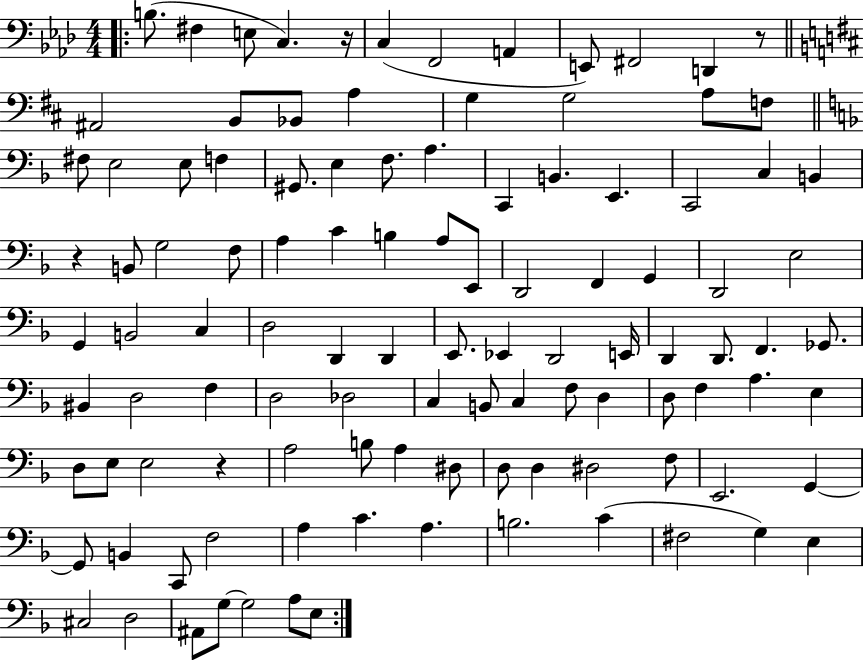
B3/e. F#3/q E3/e C3/q. R/s C3/q F2/h A2/q E2/e F#2/h D2/q R/e A#2/h B2/e Bb2/e A3/q G3/q G3/h A3/e F3/e F#3/e E3/h E3/e F3/q G#2/e. E3/q F3/e. A3/q. C2/q B2/q. E2/q. C2/h C3/q B2/q R/q B2/e G3/h F3/e A3/q C4/q B3/q A3/e E2/e D2/h F2/q G2/q D2/h E3/h G2/q B2/h C3/q D3/h D2/q D2/q E2/e. Eb2/q D2/h E2/s D2/q D2/e. F2/q. Gb2/e. B#2/q D3/h F3/q D3/h Db3/h C3/q B2/e C3/q F3/e D3/q D3/e F3/q A3/q. E3/q D3/e E3/e E3/h R/q A3/h B3/e A3/q D#3/e D3/e D3/q D#3/h F3/e E2/h. G2/q G2/e B2/q C2/e F3/h A3/q C4/q. A3/q. B3/h. C4/q F#3/h G3/q E3/q C#3/h D3/h A#2/e G3/e G3/h A3/e E3/e